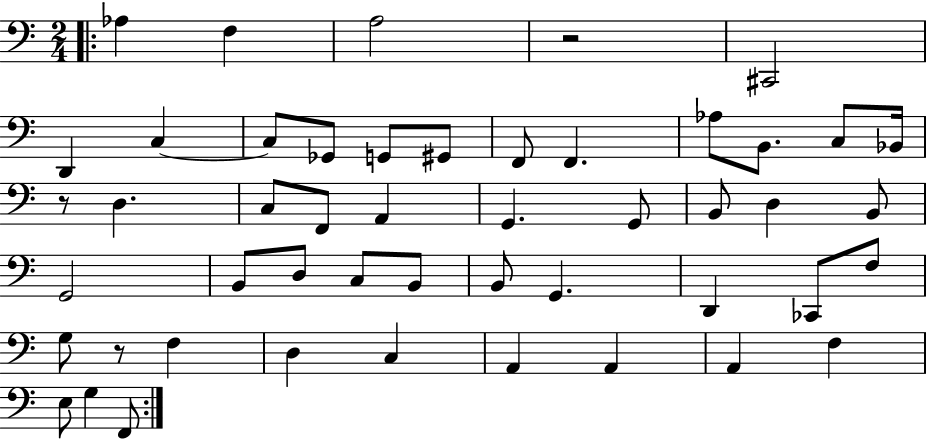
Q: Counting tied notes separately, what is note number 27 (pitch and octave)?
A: B2